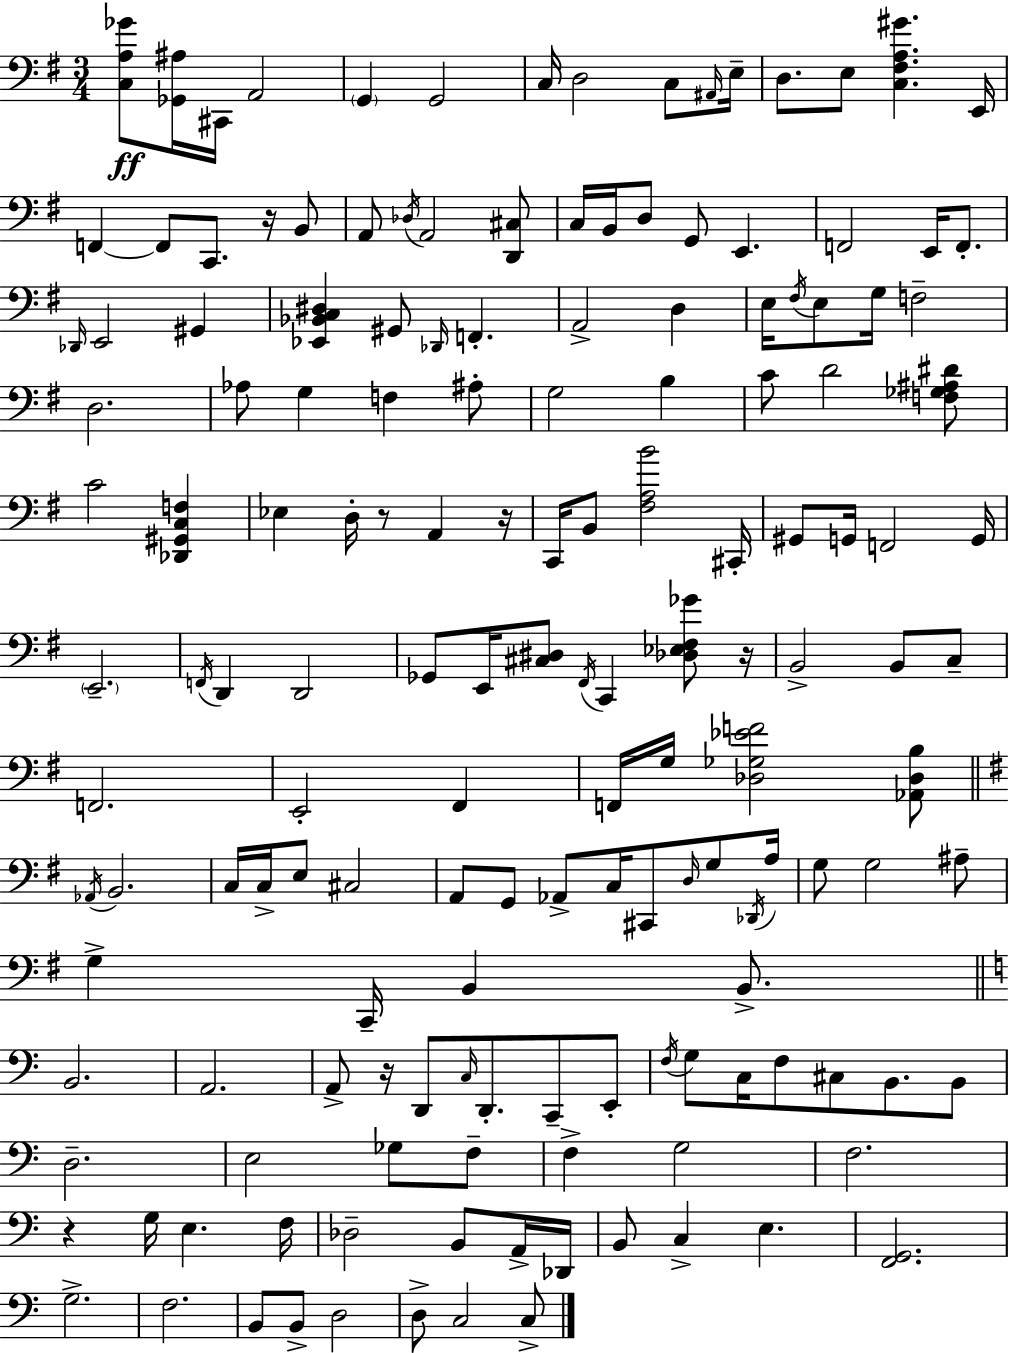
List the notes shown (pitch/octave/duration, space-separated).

[C3,A3,Gb4]/e [Gb2,A#3]/s C#2/s A2/h G2/q G2/h C3/s D3/h C3/e {A#2/s} E3/s D3/e. E3/e [C3,F#3,A3,G#4]/q. E2/s F2/q F2/e C2/e. R/s B2/e A2/e {Db3/s} A2/h [D2,C#3]/e C3/s B2/s D3/e G2/e E2/q. F2/h E2/s F2/e. {Db2/s} E2/h G#2/q [Eb2,Bb2,C3,D#3]/q G#2/e {Db2/s} F2/q. A2/h D3/q E3/s {F#3/s} E3/e G3/s F3/h D3/h. Ab3/e G3/q F3/q A#3/e G3/h B3/q C4/e D4/h [F3,Gb3,A#3,D#4]/e C4/h [Db2,G#2,C3,F3]/q Eb3/q D3/s R/e A2/q R/s C2/s B2/e [F#3,A3,B4]/h C#2/s G#2/e G2/s F2/h G2/s E2/h. {F2/s} D2/q D2/h Gb2/e E2/s [C#3,D#3]/e {F#2/s} C2/q [Db3,Eb3,F#3,Gb4]/e R/s B2/h B2/e C3/e F2/h. E2/h F#2/q F2/s G3/s [Db3,Gb3,Eb4,F4]/h [Ab2,Db3,B3]/e {Ab2/s} B2/h. C3/s C3/s E3/e C#3/h A2/e G2/e Ab2/e C3/s C#2/e {D3/s} G3/e {Db2/s} A3/s G3/e G3/h A#3/e G3/q C2/s B2/q B2/e. B2/h. A2/h. A2/e R/s D2/e {C3/s} D2/e. C2/e E2/e {F3/s} G3/e C3/s F3/e C#3/e B2/e. B2/e D3/h. E3/h Gb3/e F3/e F3/q G3/h F3/h. R/q G3/s E3/q. F3/s Db3/h B2/e A2/s Db2/s B2/e C3/q E3/q. [F2,G2]/h. G3/h. F3/h. B2/e B2/e D3/h D3/e C3/h C3/e